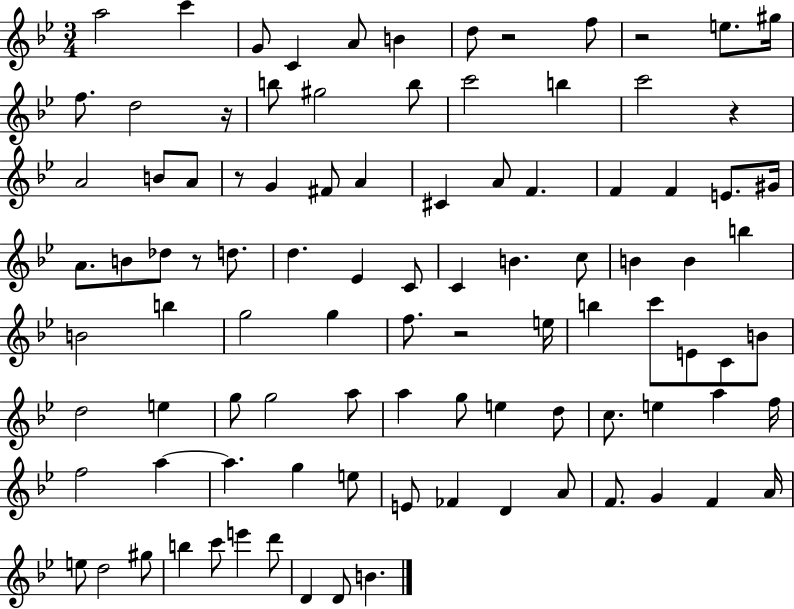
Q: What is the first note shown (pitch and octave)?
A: A5